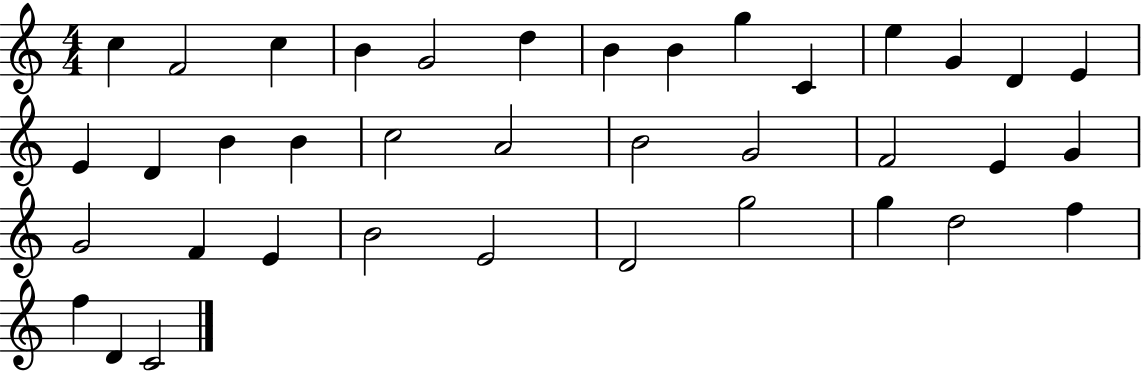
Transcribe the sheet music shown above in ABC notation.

X:1
T:
M:4/4
L:1/8
K:C
c2 F4 c2 | B2 G4 d2 | B2 B2 g2 C2 | e2 G2 D2 E2 |
E2 D2 B2 B2 | c4 A4 | B4 G4 | F4 E2 G2 |
G4 F2 E2 | B4 E4 | D4 g4 | g2 d4 f2 |
f2 D2 C4 |]